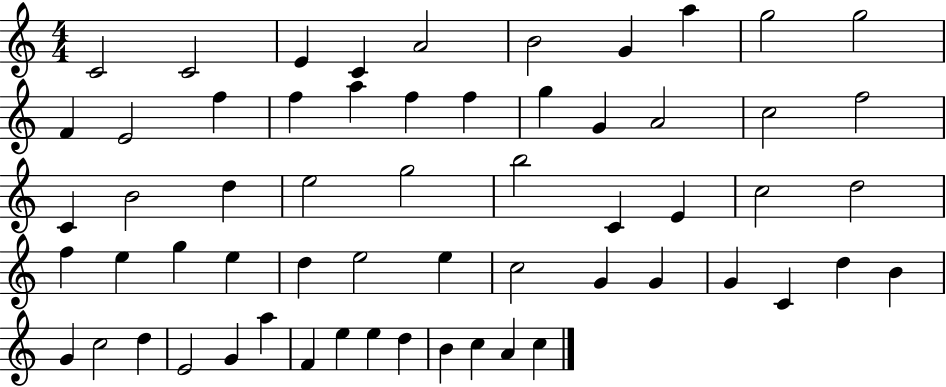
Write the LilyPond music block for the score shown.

{
  \clef treble
  \numericTimeSignature
  \time 4/4
  \key c \major
  c'2 c'2 | e'4 c'4 a'2 | b'2 g'4 a''4 | g''2 g''2 | \break f'4 e'2 f''4 | f''4 a''4 f''4 f''4 | g''4 g'4 a'2 | c''2 f''2 | \break c'4 b'2 d''4 | e''2 g''2 | b''2 c'4 e'4 | c''2 d''2 | \break f''4 e''4 g''4 e''4 | d''4 e''2 e''4 | c''2 g'4 g'4 | g'4 c'4 d''4 b'4 | \break g'4 c''2 d''4 | e'2 g'4 a''4 | f'4 e''4 e''4 d''4 | b'4 c''4 a'4 c''4 | \break \bar "|."
}